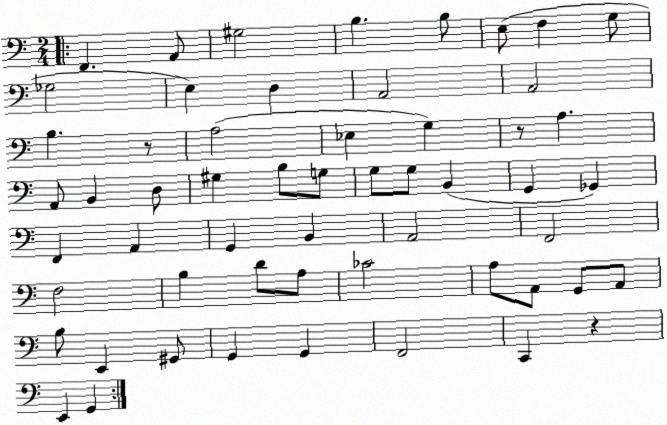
X:1
T:
M:2/4
L:1/8
K:C clef=bass
|: F,,3 A,, | ^G,4 | B,3 B, | (E, F,2 G, |
_G,4 | E,2) D,2 | A,,4 | A,,4 |
B,3 z | (A,4 | _E,2 G,2) | z A,3 |
A,, B,,2 D, | ^G,2 B, =G, | G, G, (B,,2 | G,,2 _G,,2) |
F,,2 A,,2 | G,,2 B,,2 | A,,4 | F,,4 |
F,4 | B,2 D A, | _C4 | A, A,, G,, A,, |
B, E,,2 ^G,, | G,,2 G,,2 | F,,4 | C,,2 z2 |
E,,2 G,,2 :|